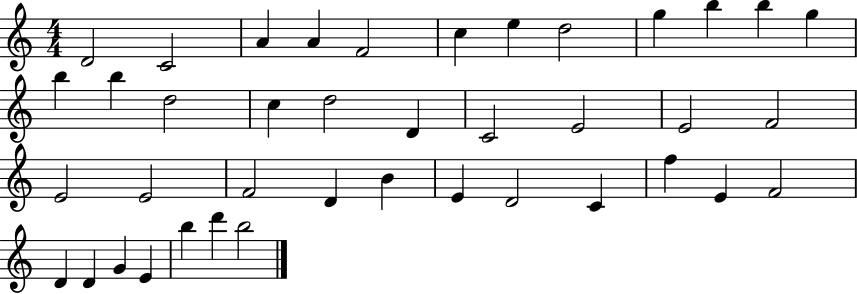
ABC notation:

X:1
T:
M:4/4
L:1/8
K:C
D4 C4 | A2 A2 F4 | c2 e2 d4 | g2 b2 b2 g2 |
b2 b2 d4 | c2 d4 D2 | C4 E4 | E4 F4 |
E4 E4 | F4 D2 B2 | E2 D4 C2 | f2 E2 F4 |
D2 D2 G2 E2 | b2 d'2 b4 |]